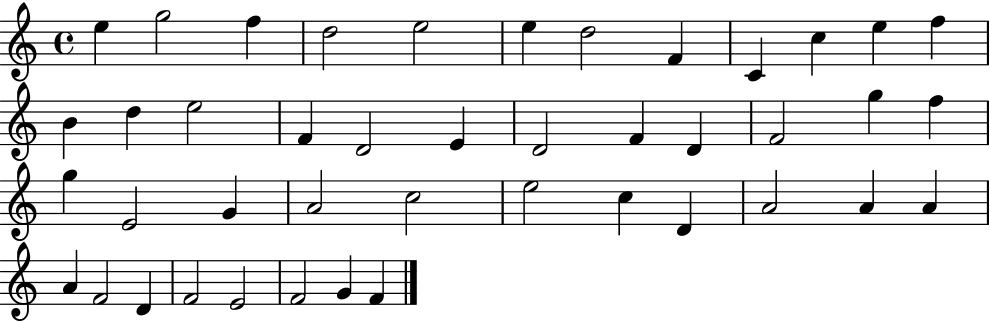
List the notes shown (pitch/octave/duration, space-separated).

E5/q G5/h F5/q D5/h E5/h E5/q D5/h F4/q C4/q C5/q E5/q F5/q B4/q D5/q E5/h F4/q D4/h E4/q D4/h F4/q D4/q F4/h G5/q F5/q G5/q E4/h G4/q A4/h C5/h E5/h C5/q D4/q A4/h A4/q A4/q A4/q F4/h D4/q F4/h E4/h F4/h G4/q F4/q